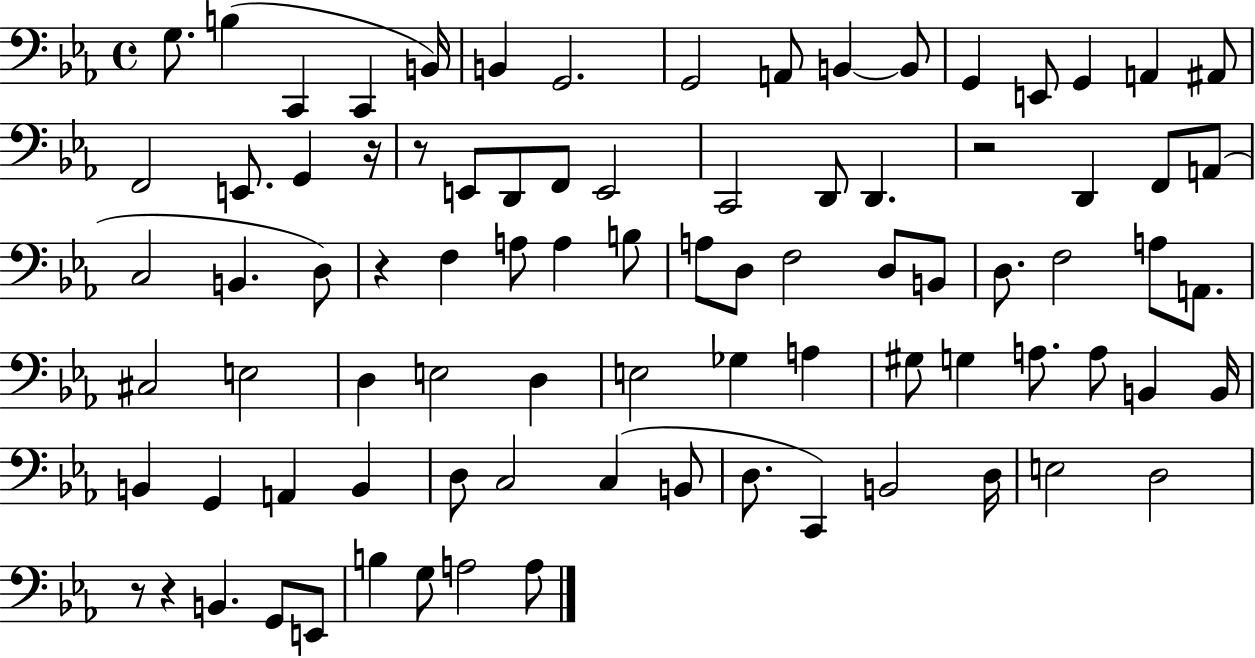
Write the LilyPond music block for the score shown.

{
  \clef bass
  \time 4/4
  \defaultTimeSignature
  \key ees \major
  g8. b4( c,4 c,4 b,16) | b,4 g,2. | g,2 a,8 b,4~ b,8 | g,4 e,8 g,4 a,4 ais,8 | \break f,2 e,8. g,4 r16 | r8 e,8 d,8 f,8 e,2 | c,2 d,8 d,4. | r2 d,4 f,8 a,8( | \break c2 b,4. d8) | r4 f4 a8 a4 b8 | a8 d8 f2 d8 b,8 | d8. f2 a8 a,8. | \break cis2 e2 | d4 e2 d4 | e2 ges4 a4 | gis8 g4 a8. a8 b,4 b,16 | \break b,4 g,4 a,4 b,4 | d8 c2 c4( b,8 | d8. c,4) b,2 d16 | e2 d2 | \break r8 r4 b,4. g,8 e,8 | b4 g8 a2 a8 | \bar "|."
}